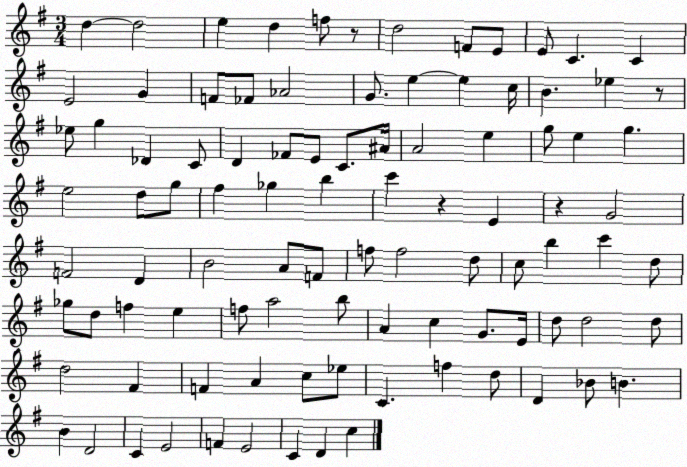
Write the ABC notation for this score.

X:1
T:
M:3/4
L:1/8
K:G
d2- d4 | e2 d2 =f z | d4 =F E | E C3 C2 |
E4 G2 | =F _F _A4 | G3/2 e2- e2 c/2 | B3 _e2 z |
_e g2 _D2 C | D2 _F E C3/2 ^A/2 | A4 e2 | g e2 g3 |
e4 d g | f2 _g2 b2 | c'2 z2 E2 | z2 G4 |
=F4 D2 | B4 A =F | =f =f4 d | c b2 c'2 d |
_g d =f2 e2 | =f a4 b | A2 c2 G3/2 E/2 | d d4 d |
d4 F2 | =F2 A2 c _e | C3 =f2 d | D2 _B =B3 |
B2 D4 | C2 E4 | =F2 E4 | C2 D2 c2 |]